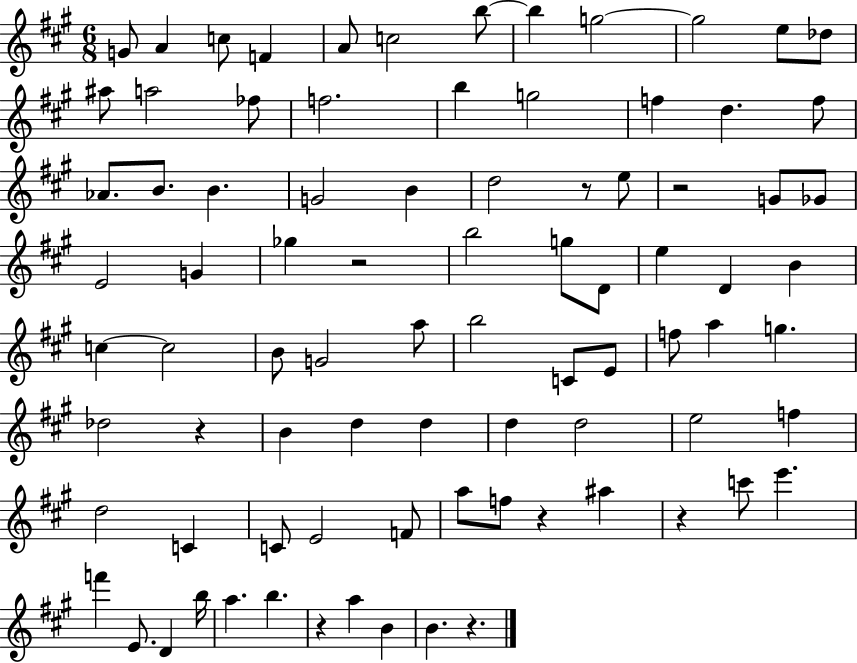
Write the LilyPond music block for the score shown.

{
  \clef treble
  \numericTimeSignature
  \time 6/8
  \key a \major
  g'8 a'4 c''8 f'4 | a'8 c''2 b''8~ | b''4 g''2~ | g''2 e''8 des''8 | \break ais''8 a''2 fes''8 | f''2. | b''4 g''2 | f''4 d''4. f''8 | \break aes'8. b'8. b'4. | g'2 b'4 | d''2 r8 e''8 | r2 g'8 ges'8 | \break e'2 g'4 | ges''4 r2 | b''2 g''8 d'8 | e''4 d'4 b'4 | \break c''4~ c''2 | b'8 g'2 a''8 | b''2 c'8 e'8 | f''8 a''4 g''4. | \break des''2 r4 | b'4 d''4 d''4 | d''4 d''2 | e''2 f''4 | \break d''2 c'4 | c'8 e'2 f'8 | a''8 f''8 r4 ais''4 | r4 c'''8 e'''4. | \break f'''4 e'8. d'4 b''16 | a''4. b''4. | r4 a''4 b'4 | b'4. r4. | \break \bar "|."
}